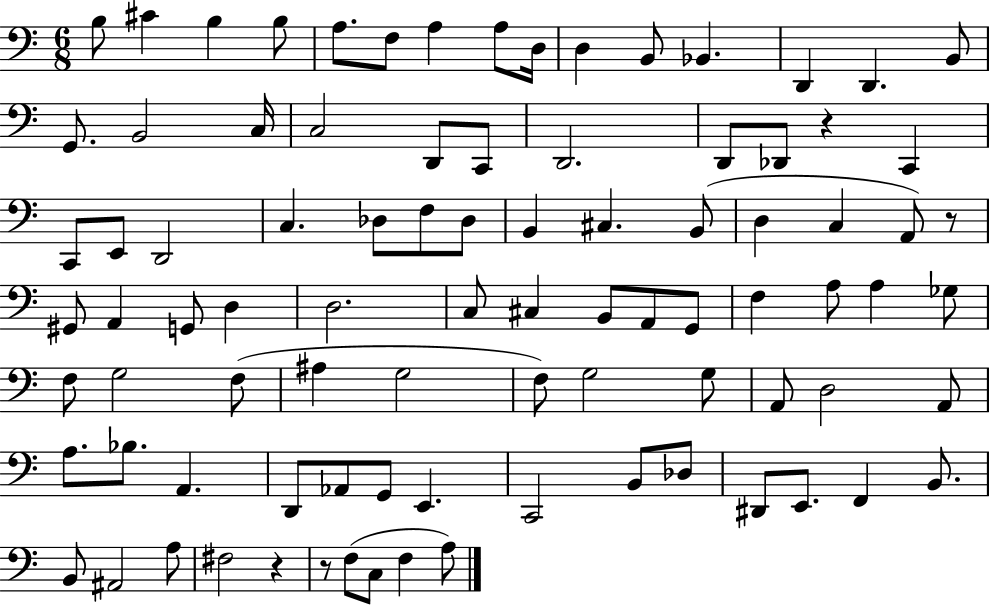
B3/e C#4/q B3/q B3/e A3/e. F3/e A3/q A3/e D3/s D3/q B2/e Bb2/q. D2/q D2/q. B2/e G2/e. B2/h C3/s C3/h D2/e C2/e D2/h. D2/e Db2/e R/q C2/q C2/e E2/e D2/h C3/q. Db3/e F3/e Db3/e B2/q C#3/q. B2/e D3/q C3/q A2/e R/e G#2/e A2/q G2/e D3/q D3/h. C3/e C#3/q B2/e A2/e G2/e F3/q A3/e A3/q Gb3/e F3/e G3/h F3/e A#3/q G3/h F3/e G3/h G3/e A2/e D3/h A2/e A3/e. Bb3/e. A2/q. D2/e Ab2/e G2/e E2/q. C2/h B2/e Db3/e D#2/e E2/e. F2/q B2/e. B2/e A#2/h A3/e F#3/h R/q R/e F3/e C3/e F3/q A3/e